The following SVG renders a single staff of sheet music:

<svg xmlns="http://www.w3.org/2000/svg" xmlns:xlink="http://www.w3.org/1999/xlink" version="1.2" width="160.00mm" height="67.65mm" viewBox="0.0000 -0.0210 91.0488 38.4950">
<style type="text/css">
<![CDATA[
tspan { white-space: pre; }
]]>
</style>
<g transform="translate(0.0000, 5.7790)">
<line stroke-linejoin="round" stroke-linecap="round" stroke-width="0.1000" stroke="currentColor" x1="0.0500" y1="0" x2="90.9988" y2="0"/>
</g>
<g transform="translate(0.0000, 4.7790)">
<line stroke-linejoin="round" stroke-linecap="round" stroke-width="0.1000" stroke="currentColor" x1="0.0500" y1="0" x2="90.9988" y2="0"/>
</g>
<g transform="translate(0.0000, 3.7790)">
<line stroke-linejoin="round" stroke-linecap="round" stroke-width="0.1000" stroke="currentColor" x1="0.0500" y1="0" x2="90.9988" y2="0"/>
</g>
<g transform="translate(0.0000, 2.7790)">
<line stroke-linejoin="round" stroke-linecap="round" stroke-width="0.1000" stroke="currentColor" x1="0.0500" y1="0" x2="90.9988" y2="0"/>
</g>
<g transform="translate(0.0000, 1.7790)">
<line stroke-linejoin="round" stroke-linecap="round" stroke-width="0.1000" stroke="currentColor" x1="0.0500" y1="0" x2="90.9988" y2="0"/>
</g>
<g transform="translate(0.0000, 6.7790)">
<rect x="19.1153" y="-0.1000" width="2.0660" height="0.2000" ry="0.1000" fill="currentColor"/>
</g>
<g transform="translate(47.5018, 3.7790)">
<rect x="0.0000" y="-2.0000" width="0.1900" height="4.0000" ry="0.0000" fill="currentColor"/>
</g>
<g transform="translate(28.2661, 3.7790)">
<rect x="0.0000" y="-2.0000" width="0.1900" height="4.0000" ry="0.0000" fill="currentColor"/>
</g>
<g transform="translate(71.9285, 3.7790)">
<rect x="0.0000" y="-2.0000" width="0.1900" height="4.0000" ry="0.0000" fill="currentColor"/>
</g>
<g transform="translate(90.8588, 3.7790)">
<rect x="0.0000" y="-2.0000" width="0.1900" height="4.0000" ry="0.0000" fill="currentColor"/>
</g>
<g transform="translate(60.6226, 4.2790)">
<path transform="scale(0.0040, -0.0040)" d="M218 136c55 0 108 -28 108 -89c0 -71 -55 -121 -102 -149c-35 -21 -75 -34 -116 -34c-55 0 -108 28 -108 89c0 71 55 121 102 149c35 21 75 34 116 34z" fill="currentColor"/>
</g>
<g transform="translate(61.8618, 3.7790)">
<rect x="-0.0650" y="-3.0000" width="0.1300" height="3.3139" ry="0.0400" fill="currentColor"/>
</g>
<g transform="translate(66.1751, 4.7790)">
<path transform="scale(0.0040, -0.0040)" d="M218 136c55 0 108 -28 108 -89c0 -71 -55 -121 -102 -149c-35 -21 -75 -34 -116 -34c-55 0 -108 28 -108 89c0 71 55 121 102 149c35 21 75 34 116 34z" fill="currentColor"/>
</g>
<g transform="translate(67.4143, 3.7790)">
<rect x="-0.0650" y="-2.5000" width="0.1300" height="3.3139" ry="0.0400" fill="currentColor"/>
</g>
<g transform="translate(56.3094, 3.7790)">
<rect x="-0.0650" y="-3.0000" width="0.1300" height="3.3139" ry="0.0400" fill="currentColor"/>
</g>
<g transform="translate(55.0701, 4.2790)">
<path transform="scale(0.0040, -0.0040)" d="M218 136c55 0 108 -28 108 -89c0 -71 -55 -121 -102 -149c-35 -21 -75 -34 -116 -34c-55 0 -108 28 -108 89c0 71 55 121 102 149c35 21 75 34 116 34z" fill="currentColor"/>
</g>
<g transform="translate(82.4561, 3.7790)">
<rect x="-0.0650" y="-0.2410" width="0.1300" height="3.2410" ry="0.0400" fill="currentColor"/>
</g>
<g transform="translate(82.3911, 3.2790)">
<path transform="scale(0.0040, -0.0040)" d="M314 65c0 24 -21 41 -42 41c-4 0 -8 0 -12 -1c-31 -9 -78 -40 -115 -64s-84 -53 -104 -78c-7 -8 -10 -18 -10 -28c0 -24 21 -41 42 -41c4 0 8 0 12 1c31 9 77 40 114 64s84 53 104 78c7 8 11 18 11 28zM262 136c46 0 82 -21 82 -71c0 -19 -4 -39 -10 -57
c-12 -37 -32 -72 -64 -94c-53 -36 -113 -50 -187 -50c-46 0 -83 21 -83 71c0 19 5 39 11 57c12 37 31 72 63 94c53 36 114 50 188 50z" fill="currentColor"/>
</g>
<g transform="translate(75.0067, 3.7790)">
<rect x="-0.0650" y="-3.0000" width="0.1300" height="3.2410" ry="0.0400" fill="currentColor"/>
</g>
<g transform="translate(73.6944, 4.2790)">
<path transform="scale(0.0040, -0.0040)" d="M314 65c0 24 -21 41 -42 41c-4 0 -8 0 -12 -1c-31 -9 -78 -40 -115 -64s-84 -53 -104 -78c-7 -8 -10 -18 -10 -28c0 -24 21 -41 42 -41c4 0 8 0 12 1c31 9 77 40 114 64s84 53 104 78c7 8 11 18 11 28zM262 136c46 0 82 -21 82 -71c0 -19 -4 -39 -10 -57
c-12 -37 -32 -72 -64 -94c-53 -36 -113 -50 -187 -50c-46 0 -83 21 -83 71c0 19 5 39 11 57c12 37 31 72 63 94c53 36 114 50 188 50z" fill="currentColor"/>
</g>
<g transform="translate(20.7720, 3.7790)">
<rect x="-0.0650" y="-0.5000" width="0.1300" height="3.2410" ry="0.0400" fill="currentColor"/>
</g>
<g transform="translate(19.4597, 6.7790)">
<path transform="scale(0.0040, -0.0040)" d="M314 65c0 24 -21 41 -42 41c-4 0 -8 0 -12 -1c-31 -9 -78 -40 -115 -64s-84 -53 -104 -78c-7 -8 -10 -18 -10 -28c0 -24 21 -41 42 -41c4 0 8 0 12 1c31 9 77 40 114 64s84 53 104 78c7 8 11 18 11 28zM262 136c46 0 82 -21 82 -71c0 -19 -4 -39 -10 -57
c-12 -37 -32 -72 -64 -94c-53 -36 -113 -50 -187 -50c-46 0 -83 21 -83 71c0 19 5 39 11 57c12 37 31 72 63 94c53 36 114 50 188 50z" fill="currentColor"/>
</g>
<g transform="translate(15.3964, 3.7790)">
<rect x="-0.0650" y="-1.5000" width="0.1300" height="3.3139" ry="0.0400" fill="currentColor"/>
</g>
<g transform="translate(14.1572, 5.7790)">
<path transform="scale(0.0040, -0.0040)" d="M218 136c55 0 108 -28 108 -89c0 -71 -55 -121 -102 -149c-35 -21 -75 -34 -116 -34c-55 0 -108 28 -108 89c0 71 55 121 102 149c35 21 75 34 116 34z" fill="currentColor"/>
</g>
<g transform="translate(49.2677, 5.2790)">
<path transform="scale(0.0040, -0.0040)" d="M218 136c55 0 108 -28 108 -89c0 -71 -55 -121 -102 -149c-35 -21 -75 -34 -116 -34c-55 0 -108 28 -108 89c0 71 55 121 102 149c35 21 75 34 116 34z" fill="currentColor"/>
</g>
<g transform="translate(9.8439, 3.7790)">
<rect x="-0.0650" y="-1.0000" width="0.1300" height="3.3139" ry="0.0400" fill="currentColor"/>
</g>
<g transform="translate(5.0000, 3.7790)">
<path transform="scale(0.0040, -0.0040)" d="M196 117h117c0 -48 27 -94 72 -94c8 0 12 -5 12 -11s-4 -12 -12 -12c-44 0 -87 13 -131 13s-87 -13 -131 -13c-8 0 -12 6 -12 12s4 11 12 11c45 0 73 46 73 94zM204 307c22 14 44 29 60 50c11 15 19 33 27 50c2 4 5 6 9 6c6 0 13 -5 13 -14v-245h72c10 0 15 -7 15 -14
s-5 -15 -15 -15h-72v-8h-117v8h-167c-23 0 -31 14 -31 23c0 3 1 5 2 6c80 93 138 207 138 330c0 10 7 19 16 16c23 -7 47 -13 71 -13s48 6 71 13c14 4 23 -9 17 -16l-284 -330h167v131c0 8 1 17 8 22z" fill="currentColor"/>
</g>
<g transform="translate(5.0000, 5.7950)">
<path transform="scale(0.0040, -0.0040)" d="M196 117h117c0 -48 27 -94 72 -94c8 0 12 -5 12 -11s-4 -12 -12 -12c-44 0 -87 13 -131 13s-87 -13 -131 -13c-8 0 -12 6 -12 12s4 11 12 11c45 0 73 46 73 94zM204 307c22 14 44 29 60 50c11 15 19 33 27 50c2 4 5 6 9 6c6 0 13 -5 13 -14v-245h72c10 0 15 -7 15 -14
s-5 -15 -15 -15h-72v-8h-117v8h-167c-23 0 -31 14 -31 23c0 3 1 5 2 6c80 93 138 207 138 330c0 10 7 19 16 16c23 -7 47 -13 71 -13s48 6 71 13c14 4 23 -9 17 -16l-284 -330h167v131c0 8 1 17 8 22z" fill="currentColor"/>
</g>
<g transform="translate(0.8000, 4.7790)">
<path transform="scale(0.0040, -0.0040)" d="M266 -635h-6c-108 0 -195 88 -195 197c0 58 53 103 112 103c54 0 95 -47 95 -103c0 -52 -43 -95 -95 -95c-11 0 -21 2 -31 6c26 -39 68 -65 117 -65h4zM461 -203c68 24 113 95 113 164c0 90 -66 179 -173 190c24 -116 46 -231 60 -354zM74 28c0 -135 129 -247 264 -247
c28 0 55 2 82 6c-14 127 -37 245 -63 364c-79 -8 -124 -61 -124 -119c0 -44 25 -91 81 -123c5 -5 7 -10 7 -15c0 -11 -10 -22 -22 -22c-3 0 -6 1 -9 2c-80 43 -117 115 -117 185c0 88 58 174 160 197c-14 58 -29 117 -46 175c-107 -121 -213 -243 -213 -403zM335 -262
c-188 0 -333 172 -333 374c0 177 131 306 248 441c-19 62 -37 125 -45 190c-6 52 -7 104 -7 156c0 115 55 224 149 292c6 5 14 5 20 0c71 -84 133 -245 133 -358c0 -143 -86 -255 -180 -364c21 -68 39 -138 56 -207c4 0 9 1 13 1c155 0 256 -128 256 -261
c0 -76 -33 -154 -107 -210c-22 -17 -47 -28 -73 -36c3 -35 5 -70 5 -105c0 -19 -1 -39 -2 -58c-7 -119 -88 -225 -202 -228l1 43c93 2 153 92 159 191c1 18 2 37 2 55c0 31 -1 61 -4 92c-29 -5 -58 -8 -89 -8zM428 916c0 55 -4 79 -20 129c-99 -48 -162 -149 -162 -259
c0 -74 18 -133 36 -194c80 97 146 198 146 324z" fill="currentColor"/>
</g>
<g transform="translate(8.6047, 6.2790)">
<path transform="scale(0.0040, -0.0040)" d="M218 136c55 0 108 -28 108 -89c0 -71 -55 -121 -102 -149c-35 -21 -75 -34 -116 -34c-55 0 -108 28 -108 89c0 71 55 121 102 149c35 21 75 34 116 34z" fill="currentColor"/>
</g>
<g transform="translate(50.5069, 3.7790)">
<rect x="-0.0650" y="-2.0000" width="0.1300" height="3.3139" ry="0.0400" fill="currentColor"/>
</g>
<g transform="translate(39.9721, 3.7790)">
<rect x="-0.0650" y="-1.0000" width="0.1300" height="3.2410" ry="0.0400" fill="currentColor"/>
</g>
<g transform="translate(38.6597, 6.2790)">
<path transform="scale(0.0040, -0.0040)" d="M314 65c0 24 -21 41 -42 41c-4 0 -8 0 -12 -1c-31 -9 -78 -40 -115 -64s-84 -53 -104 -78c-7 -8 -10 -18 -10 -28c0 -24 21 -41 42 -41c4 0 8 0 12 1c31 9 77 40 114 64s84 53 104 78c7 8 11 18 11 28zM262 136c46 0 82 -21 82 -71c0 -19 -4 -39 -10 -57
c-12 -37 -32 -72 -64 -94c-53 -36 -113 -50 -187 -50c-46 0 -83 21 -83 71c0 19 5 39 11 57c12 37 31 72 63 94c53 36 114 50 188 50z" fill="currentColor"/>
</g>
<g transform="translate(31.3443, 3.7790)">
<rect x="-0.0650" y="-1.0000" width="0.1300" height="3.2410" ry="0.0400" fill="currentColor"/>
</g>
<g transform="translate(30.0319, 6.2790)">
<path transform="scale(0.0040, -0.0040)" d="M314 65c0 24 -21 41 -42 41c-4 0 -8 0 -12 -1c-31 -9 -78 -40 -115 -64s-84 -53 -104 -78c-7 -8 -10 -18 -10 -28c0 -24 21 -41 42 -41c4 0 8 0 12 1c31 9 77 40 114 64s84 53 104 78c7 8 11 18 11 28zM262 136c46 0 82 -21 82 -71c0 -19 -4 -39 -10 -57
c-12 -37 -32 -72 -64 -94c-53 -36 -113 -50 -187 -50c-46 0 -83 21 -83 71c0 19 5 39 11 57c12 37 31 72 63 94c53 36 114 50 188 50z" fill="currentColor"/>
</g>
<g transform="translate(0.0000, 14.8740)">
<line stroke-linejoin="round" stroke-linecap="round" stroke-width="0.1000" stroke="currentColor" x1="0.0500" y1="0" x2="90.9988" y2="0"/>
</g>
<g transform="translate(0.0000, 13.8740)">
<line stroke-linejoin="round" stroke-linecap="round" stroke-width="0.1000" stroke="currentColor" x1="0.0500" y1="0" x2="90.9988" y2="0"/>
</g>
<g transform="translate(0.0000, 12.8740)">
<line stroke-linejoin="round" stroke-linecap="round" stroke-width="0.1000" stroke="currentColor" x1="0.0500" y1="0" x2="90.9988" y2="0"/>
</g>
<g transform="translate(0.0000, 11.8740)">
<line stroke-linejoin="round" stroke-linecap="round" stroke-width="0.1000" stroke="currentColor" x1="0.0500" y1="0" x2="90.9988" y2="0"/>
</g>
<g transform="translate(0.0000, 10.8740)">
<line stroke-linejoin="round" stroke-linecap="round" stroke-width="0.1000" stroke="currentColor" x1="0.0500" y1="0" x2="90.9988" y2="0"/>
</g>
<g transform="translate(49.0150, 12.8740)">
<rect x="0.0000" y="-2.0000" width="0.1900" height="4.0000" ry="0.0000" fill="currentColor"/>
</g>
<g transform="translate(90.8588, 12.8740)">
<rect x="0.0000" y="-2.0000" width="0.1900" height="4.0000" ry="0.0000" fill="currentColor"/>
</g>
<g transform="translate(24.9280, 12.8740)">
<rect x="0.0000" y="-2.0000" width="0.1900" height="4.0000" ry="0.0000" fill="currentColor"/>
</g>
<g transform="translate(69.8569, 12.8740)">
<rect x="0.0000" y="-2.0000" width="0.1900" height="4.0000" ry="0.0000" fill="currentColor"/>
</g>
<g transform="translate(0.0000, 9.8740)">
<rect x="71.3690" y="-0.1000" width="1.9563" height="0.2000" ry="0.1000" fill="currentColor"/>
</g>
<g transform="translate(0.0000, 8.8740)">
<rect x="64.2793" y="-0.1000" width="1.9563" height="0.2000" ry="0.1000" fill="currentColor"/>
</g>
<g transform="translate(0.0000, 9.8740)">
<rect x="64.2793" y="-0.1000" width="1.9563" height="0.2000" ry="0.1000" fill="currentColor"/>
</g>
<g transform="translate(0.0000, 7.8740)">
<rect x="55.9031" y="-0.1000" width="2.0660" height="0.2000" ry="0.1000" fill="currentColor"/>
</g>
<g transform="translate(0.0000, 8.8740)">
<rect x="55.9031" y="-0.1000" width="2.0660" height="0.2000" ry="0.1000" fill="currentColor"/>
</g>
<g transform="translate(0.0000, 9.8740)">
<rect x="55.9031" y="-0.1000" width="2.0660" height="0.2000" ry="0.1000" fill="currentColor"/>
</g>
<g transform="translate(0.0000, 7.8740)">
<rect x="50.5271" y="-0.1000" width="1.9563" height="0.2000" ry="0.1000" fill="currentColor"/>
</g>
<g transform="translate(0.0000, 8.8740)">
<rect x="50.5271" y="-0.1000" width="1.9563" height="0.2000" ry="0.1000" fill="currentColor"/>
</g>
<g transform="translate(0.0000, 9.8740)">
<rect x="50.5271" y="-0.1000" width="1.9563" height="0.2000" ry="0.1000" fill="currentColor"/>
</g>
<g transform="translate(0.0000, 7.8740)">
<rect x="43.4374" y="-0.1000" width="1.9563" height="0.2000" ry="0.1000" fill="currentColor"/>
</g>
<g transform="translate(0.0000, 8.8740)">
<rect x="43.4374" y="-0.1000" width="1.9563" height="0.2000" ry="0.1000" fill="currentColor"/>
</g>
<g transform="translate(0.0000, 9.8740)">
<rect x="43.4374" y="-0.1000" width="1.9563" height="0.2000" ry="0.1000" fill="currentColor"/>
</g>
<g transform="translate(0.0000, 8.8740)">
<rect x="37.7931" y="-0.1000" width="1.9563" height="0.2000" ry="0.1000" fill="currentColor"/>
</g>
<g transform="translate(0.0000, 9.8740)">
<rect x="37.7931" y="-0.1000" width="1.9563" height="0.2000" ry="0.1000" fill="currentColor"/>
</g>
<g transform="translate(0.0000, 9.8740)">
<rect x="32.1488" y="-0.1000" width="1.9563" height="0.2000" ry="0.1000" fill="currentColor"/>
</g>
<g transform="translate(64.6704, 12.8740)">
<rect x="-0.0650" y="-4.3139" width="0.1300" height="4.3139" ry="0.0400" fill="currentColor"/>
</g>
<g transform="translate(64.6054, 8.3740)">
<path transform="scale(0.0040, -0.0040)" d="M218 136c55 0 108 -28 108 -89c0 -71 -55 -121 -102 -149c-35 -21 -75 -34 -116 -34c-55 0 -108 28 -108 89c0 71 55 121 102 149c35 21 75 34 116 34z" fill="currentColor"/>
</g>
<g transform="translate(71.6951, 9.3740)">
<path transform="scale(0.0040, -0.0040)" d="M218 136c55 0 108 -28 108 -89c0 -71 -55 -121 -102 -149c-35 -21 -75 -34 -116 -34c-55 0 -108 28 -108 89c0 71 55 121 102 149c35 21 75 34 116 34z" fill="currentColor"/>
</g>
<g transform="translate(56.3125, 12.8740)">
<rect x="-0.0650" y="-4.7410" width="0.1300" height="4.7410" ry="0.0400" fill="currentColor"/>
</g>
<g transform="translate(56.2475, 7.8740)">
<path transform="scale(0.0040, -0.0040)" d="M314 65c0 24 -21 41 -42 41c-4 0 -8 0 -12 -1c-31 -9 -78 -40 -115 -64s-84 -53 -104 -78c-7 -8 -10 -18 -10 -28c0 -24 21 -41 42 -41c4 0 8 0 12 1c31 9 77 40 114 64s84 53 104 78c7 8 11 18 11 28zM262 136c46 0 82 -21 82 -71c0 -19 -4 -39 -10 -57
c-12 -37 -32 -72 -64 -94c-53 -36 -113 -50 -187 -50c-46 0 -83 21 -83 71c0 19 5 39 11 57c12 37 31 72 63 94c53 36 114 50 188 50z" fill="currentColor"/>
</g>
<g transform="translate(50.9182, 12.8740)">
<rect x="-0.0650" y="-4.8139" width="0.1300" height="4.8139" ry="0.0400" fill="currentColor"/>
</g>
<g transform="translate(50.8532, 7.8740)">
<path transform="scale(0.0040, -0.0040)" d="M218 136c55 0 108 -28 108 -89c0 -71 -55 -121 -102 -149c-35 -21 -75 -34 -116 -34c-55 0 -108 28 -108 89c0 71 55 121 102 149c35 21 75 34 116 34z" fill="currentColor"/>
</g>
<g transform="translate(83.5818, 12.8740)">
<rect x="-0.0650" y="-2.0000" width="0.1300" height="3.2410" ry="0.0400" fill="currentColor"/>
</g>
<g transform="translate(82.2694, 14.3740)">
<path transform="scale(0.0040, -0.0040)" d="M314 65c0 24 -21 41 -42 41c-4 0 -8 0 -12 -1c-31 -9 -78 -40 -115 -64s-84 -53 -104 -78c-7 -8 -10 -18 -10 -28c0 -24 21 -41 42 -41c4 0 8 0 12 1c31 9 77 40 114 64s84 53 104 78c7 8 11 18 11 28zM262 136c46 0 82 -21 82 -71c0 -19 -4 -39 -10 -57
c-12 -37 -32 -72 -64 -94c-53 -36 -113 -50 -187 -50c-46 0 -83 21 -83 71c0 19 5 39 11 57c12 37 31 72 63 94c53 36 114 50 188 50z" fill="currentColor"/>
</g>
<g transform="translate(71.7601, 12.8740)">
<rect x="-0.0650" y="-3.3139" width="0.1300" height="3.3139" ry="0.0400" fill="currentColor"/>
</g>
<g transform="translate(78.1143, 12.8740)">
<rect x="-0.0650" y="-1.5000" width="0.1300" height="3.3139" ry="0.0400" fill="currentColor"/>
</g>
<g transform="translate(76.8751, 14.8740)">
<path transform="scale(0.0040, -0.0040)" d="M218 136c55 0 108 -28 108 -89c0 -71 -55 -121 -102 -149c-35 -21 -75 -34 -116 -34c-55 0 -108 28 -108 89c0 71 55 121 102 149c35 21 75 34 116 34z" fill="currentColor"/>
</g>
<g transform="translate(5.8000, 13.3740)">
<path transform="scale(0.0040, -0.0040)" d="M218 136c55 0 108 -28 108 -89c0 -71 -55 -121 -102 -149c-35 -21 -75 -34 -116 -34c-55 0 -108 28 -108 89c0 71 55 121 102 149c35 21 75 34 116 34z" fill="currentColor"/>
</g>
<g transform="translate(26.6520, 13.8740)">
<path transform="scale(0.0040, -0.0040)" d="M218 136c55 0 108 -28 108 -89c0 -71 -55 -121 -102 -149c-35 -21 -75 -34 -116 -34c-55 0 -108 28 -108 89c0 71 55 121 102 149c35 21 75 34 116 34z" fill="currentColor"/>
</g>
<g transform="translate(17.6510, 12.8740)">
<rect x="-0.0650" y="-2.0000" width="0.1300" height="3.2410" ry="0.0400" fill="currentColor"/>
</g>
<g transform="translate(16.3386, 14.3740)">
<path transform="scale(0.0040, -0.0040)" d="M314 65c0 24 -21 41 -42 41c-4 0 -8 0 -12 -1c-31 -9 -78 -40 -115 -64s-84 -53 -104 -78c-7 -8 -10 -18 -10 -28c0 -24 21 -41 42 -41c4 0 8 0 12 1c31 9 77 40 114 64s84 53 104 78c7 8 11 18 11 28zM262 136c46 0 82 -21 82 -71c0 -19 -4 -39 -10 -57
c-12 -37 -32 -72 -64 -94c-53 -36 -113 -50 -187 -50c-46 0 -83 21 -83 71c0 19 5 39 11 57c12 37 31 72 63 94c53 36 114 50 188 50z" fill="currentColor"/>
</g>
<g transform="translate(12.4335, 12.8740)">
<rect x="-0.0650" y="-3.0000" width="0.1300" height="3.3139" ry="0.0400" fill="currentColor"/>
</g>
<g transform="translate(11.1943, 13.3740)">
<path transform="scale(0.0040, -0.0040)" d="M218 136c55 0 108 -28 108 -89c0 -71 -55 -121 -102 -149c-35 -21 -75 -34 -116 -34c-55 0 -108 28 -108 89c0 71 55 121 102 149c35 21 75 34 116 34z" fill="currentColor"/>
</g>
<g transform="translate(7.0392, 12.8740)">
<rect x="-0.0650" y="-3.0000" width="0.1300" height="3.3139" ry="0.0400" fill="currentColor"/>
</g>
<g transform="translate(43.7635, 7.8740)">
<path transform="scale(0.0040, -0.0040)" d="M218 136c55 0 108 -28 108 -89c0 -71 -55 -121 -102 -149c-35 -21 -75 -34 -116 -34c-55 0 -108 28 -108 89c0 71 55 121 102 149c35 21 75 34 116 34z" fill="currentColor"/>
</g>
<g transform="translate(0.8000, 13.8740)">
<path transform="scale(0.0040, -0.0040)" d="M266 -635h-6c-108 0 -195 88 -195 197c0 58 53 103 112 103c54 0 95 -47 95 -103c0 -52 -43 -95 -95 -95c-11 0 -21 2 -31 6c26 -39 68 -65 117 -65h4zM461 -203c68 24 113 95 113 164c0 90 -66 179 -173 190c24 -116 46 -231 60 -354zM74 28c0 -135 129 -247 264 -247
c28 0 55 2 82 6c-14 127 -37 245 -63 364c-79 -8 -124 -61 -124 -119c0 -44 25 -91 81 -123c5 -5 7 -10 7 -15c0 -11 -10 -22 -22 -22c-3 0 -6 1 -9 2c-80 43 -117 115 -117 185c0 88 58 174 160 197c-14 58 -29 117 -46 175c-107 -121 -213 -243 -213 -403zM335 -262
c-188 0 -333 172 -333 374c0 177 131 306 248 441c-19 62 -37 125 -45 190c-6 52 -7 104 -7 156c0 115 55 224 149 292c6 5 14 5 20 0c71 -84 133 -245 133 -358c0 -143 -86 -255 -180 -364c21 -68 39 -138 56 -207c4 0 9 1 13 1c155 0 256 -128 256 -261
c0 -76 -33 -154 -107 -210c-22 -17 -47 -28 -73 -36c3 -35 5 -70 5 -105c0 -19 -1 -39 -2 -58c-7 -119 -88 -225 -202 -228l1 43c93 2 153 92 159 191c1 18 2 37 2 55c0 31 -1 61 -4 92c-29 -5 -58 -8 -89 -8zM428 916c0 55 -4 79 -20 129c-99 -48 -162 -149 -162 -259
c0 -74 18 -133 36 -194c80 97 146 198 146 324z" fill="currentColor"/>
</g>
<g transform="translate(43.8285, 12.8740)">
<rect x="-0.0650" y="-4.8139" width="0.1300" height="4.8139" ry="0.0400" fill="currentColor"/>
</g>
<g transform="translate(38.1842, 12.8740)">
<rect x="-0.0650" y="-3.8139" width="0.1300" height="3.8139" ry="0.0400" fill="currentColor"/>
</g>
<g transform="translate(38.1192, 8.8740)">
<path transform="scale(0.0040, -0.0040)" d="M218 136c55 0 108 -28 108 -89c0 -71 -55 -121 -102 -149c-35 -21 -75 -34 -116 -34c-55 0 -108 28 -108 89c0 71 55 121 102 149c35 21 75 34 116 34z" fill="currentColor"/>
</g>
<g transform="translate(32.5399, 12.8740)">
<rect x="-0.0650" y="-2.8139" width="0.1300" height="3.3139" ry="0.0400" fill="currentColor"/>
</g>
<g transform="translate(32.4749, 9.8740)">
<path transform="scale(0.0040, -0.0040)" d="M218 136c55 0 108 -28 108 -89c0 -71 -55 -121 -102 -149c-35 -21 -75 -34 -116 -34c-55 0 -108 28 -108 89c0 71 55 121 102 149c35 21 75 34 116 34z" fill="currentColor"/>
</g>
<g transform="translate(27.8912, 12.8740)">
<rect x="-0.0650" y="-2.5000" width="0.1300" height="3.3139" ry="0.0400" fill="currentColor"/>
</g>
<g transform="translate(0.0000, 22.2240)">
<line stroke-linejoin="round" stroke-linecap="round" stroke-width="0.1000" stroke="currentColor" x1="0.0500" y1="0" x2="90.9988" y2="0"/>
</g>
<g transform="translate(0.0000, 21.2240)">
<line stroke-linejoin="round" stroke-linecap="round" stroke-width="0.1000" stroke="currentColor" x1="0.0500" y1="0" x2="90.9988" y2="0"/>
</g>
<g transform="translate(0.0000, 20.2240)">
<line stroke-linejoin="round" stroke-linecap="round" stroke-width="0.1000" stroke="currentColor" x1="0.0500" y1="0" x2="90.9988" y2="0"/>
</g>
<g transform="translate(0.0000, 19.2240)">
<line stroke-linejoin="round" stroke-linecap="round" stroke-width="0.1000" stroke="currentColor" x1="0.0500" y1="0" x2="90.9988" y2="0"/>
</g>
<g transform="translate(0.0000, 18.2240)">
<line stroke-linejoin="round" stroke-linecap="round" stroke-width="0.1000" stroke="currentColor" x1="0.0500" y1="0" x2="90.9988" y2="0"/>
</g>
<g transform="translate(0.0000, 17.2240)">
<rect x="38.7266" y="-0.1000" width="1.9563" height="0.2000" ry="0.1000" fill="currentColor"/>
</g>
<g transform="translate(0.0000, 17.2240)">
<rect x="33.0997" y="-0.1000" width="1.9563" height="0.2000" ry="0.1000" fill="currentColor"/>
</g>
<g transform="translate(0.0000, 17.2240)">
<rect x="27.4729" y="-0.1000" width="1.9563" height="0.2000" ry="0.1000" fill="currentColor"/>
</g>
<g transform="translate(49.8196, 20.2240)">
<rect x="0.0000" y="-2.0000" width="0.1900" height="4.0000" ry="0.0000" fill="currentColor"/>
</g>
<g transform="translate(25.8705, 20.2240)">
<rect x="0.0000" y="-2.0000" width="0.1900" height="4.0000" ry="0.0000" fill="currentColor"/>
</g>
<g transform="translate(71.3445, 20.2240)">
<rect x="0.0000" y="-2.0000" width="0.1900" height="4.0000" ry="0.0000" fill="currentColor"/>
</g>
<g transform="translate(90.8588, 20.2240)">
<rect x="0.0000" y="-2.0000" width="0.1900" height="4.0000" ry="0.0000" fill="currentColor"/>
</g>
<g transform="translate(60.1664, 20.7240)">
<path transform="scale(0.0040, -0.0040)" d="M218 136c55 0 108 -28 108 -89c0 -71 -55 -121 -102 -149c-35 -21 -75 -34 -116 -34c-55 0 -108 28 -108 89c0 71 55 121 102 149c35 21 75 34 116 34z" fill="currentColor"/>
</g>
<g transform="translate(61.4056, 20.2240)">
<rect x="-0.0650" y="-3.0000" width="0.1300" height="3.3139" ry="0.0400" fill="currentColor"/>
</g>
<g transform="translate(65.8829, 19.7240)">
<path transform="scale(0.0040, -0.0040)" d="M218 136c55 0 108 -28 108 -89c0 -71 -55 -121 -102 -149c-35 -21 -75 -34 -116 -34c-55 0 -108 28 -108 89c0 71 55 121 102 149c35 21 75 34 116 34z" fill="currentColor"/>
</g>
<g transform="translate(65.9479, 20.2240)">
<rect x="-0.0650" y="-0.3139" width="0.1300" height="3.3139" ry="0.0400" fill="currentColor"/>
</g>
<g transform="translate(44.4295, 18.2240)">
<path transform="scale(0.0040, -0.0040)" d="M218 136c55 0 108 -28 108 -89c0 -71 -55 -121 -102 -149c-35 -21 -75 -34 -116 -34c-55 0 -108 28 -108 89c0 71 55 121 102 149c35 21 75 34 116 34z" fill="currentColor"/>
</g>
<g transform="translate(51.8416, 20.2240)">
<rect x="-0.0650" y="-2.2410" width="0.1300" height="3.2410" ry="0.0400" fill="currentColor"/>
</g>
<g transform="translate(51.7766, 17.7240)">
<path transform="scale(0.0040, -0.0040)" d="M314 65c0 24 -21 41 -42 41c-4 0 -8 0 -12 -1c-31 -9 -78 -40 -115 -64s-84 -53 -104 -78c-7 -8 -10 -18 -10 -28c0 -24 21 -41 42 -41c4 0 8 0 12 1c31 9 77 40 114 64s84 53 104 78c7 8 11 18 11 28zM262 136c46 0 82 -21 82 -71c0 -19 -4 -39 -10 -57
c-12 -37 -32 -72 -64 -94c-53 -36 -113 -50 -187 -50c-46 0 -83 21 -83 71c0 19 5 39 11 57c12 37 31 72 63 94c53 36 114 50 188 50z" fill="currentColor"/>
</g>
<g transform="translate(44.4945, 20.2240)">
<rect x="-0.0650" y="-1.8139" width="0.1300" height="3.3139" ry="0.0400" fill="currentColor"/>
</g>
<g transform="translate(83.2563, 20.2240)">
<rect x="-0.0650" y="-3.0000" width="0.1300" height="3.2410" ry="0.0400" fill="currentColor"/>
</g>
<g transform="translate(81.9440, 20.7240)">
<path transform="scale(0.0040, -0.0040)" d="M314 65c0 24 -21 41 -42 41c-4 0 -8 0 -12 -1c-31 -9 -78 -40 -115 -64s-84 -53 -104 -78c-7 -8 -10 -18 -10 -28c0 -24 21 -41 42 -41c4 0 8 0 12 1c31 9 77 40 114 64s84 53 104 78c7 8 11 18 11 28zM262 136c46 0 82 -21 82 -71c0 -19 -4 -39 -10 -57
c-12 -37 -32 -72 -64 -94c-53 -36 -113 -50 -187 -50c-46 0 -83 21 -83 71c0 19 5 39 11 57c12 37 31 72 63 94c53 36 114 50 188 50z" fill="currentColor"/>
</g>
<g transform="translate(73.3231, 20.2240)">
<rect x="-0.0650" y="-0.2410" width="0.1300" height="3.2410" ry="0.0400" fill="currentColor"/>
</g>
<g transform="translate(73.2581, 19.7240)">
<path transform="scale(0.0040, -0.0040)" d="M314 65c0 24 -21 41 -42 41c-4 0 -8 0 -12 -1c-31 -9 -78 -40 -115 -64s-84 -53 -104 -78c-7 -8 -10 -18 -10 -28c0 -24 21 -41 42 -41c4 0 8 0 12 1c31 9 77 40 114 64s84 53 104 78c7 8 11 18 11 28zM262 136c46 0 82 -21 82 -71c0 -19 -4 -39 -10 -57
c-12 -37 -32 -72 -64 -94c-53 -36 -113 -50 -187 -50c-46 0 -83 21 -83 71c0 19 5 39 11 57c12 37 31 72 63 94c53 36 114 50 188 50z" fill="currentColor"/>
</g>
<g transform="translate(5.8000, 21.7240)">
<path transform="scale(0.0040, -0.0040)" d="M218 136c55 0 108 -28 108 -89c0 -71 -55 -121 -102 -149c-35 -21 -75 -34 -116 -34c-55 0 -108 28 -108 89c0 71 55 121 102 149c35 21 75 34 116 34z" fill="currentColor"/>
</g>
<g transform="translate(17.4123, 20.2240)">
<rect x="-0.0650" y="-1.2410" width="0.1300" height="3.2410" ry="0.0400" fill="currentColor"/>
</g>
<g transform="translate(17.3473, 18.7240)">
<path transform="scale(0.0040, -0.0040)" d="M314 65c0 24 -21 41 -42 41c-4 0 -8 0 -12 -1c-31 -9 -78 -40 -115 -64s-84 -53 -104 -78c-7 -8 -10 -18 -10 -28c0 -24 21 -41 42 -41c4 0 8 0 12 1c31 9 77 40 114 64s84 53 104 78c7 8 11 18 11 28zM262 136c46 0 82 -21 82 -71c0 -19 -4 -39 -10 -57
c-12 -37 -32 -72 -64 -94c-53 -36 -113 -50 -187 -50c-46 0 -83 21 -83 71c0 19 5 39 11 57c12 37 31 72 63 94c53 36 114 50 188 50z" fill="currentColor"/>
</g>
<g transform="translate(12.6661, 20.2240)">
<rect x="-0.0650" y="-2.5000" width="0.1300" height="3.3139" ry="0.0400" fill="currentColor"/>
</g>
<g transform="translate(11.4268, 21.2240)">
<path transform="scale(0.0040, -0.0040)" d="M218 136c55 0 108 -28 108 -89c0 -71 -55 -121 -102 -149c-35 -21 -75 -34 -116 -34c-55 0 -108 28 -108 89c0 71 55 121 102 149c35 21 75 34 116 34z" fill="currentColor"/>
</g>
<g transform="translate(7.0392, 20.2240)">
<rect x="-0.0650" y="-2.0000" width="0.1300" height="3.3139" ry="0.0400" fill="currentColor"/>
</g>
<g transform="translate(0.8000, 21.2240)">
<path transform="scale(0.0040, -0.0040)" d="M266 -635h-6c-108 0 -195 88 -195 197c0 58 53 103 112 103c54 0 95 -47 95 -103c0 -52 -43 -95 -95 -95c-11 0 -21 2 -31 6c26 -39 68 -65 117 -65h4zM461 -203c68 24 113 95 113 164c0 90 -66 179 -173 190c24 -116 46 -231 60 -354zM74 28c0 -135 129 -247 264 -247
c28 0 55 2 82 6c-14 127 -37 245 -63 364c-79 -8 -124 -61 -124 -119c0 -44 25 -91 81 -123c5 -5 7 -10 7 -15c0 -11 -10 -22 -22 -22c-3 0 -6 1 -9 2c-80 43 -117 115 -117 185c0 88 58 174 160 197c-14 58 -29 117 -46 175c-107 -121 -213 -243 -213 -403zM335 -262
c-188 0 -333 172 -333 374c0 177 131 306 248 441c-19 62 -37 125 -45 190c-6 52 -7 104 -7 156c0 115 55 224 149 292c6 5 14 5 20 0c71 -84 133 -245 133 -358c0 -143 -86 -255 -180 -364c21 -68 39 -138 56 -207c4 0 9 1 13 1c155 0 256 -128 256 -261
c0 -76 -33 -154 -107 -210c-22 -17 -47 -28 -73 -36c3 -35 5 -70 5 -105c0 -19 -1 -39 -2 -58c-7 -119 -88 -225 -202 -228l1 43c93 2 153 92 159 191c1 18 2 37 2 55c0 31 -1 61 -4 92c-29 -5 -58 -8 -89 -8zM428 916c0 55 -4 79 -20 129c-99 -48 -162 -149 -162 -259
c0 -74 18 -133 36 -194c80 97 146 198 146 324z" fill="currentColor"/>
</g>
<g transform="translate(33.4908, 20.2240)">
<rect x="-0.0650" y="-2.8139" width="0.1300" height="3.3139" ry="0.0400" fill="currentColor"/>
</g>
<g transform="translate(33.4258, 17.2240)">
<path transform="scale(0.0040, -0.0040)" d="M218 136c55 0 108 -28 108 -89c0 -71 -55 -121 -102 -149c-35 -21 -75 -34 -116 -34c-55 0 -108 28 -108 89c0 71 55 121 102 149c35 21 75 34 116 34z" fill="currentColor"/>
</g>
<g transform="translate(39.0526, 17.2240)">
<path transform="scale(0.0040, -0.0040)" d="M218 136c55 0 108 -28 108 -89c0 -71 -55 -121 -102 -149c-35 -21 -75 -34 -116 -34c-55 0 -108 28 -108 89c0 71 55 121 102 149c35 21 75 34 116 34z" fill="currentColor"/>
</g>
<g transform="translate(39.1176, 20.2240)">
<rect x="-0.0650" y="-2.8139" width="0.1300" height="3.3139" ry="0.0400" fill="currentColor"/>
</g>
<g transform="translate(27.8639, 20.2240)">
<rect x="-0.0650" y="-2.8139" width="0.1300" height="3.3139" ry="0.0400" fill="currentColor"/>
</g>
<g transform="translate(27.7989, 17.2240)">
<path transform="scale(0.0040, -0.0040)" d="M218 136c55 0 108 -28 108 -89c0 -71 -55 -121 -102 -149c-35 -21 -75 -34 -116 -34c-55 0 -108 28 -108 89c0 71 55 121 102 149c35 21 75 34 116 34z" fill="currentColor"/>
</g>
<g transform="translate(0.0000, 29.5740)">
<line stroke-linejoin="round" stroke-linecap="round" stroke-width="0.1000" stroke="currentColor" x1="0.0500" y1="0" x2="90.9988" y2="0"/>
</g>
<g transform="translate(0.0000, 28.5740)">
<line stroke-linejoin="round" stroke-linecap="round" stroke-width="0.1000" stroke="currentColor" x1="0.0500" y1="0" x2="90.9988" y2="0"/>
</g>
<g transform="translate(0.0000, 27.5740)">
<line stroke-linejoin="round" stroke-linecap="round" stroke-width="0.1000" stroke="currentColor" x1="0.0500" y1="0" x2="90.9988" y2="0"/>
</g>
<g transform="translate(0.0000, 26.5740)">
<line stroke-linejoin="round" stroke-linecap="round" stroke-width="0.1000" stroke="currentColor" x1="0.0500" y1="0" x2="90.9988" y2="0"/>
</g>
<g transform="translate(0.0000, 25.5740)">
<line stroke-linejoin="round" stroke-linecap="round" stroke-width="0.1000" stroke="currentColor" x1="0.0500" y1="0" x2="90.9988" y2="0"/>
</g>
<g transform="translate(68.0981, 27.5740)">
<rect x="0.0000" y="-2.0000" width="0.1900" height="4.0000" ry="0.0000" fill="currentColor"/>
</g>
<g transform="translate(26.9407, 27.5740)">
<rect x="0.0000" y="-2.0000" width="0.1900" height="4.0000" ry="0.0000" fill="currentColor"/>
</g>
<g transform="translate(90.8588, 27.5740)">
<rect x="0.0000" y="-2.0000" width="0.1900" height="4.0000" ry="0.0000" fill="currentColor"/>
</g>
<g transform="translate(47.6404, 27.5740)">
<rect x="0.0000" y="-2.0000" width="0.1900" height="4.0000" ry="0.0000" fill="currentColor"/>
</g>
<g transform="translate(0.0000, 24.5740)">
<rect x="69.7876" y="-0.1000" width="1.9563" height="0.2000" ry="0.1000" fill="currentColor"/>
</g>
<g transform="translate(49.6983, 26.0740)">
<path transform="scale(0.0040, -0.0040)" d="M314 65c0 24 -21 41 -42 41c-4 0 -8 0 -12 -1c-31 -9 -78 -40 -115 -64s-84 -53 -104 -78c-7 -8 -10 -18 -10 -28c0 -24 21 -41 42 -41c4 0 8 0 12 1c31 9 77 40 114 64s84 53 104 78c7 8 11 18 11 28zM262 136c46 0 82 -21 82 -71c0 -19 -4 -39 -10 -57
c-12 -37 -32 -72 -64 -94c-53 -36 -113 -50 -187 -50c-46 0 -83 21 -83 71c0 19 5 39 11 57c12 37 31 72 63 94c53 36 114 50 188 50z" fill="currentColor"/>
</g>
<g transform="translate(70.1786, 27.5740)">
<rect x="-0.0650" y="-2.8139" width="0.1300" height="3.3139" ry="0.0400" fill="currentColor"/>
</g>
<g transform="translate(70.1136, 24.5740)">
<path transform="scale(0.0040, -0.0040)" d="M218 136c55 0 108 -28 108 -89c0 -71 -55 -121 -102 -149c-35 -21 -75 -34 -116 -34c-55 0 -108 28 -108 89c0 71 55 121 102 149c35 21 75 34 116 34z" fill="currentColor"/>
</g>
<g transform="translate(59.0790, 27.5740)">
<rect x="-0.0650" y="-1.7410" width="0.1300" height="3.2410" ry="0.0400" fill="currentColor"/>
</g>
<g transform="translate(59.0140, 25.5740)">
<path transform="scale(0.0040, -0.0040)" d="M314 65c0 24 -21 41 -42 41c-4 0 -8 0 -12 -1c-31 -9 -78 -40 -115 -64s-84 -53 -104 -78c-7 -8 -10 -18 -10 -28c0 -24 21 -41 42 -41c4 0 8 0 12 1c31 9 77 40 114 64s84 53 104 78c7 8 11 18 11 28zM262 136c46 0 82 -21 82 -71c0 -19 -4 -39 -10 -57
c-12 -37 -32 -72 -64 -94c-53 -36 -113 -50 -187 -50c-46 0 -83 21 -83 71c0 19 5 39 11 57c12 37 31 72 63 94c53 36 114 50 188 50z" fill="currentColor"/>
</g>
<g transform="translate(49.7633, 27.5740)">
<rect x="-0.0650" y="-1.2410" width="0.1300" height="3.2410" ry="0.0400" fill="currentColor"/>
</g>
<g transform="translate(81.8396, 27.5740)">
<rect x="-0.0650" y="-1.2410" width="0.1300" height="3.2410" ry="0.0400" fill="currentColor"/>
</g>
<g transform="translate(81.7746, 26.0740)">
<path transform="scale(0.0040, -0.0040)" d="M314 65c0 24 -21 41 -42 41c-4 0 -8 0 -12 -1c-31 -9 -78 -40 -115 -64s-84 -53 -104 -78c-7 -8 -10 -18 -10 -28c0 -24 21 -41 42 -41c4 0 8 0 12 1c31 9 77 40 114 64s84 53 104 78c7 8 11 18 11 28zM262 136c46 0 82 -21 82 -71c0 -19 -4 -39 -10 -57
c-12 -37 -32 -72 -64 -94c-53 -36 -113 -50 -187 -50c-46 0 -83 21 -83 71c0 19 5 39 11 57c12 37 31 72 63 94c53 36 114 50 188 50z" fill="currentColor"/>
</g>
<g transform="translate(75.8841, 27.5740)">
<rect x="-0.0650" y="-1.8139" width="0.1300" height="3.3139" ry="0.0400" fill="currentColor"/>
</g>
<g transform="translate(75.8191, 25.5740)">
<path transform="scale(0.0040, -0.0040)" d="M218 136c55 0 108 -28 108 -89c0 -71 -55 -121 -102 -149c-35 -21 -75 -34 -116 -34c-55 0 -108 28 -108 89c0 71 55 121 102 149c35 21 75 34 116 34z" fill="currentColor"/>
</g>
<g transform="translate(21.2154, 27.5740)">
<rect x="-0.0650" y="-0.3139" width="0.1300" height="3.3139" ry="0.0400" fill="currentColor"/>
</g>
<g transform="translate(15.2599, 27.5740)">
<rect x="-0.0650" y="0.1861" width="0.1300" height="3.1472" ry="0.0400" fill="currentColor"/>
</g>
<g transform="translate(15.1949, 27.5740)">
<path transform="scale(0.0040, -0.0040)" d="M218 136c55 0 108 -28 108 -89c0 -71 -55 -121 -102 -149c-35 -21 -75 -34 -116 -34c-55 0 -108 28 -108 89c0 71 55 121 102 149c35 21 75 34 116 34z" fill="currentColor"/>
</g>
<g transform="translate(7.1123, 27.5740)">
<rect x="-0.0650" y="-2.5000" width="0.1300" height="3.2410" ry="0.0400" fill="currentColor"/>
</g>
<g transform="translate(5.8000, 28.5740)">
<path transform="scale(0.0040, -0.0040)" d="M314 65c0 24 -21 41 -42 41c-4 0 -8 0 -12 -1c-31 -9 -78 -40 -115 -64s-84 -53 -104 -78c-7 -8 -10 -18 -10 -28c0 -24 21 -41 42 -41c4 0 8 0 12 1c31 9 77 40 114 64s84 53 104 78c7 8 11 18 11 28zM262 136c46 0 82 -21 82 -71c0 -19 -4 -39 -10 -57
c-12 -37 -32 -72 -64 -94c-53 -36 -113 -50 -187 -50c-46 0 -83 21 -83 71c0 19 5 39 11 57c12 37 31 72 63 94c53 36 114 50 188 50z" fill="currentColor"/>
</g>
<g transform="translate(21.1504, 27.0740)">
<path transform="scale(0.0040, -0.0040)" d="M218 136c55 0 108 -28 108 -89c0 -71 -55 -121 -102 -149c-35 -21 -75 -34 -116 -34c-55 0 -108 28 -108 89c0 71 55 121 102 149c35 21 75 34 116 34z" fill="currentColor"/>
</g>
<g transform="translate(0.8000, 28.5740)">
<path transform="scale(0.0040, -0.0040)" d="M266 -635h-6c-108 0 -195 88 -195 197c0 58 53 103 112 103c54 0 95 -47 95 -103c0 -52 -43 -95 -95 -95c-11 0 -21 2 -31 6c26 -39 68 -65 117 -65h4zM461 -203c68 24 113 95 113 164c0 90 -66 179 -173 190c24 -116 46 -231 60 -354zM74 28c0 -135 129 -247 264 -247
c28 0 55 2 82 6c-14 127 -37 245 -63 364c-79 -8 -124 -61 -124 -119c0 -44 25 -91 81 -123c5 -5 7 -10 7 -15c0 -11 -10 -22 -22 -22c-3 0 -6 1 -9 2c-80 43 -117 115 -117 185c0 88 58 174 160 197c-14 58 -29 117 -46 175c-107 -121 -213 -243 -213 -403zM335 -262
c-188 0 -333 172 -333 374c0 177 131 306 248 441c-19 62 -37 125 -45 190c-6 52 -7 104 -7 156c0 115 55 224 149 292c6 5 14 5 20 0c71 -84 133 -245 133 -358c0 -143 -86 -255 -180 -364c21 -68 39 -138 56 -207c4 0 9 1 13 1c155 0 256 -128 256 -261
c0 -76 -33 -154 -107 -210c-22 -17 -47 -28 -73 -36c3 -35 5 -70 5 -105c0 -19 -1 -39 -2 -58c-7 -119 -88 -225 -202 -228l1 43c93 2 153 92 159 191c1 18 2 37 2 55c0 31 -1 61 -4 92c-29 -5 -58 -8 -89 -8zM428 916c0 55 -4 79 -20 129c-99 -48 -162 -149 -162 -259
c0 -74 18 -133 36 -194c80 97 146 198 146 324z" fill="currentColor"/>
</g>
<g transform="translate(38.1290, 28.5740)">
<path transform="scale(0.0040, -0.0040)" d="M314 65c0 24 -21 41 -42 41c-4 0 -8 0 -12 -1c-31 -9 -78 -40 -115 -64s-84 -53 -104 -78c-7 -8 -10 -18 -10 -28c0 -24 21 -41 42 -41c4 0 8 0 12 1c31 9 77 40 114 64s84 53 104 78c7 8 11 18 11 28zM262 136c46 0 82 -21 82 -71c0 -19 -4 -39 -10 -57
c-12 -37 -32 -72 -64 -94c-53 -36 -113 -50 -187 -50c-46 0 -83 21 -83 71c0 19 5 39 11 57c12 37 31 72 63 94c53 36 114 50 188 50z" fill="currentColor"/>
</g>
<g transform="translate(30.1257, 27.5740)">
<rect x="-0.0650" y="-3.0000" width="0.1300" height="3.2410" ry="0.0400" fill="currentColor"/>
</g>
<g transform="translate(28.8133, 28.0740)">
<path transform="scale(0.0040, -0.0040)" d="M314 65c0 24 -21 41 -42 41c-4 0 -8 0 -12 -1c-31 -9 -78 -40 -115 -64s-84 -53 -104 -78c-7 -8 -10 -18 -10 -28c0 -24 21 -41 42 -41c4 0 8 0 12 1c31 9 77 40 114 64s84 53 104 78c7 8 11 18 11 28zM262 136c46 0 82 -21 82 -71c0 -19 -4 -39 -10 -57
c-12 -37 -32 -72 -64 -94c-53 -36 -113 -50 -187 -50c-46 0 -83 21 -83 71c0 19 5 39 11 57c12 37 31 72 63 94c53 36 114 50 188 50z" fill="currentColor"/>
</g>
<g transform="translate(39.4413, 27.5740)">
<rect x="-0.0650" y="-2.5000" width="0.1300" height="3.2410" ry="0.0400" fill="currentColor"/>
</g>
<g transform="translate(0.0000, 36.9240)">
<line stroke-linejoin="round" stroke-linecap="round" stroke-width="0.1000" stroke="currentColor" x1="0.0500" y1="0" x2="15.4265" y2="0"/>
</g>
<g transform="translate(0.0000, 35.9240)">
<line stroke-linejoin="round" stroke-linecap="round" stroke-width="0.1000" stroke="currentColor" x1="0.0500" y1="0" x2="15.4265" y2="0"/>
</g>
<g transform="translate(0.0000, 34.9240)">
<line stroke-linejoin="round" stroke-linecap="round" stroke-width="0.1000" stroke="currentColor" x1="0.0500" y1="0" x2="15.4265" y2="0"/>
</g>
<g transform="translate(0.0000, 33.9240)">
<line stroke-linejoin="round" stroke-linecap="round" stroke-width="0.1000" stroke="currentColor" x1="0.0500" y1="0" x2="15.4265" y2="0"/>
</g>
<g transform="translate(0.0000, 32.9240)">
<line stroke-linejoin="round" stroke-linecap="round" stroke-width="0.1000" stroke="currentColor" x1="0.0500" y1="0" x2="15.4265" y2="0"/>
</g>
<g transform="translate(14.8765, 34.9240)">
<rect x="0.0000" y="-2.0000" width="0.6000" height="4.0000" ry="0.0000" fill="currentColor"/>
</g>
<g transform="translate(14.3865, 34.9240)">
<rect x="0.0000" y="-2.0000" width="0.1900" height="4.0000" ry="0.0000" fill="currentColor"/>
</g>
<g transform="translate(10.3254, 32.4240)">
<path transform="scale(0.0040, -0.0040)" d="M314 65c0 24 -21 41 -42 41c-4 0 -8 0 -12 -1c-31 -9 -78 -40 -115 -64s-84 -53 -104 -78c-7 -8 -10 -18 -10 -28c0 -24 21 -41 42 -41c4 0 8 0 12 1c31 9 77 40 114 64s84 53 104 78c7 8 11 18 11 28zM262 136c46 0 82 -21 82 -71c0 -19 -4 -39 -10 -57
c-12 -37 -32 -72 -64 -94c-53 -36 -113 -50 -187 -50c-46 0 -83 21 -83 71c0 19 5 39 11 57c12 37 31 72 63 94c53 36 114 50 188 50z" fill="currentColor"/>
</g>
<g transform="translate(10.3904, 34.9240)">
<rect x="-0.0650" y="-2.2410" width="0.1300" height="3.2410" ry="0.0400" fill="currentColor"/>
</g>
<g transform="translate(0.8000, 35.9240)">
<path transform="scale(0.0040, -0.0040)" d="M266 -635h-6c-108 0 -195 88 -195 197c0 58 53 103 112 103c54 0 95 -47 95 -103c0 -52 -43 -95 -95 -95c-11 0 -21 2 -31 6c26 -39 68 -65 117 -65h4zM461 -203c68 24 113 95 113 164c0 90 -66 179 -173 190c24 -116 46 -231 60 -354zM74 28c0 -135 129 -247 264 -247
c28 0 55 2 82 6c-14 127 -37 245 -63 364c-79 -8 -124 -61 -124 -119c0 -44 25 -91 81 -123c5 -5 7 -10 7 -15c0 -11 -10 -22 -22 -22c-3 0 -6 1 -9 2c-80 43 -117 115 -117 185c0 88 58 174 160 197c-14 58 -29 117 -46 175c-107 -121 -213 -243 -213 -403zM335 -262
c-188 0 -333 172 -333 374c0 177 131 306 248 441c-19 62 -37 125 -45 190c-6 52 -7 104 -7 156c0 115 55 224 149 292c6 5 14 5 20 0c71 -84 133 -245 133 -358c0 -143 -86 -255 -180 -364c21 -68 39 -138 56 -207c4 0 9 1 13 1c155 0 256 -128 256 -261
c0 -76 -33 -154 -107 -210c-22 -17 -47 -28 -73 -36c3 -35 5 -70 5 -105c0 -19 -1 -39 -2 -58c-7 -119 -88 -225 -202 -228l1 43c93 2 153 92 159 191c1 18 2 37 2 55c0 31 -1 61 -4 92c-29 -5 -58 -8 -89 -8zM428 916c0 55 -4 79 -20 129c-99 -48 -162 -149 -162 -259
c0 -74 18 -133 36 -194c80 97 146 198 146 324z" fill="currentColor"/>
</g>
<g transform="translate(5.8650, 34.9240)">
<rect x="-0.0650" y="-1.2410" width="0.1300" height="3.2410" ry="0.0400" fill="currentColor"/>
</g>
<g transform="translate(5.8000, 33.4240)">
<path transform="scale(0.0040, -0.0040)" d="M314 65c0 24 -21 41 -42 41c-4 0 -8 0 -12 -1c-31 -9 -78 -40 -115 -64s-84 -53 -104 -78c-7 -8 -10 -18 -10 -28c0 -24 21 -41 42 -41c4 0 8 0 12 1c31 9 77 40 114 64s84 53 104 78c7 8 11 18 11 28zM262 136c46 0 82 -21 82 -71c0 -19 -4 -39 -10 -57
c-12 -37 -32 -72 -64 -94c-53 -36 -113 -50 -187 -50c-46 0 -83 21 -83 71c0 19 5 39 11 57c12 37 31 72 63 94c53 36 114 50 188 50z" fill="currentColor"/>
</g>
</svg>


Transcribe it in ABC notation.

X:1
T:
M:4/4
L:1/8
K:C
D2 E2 C4 | D4 D4 | F2 A2 A2 G2 | A4 c4 |
A2 A2 F4 | G2 a2 c'2 e'2 | e'2 e'4 d'2 | b2 E2 F4 |
F2 G2 e4 | a2 a2 a2 f2 | g4 A2 c2 | c4 A4 |
G4 B2 c2 | A4 G4 | e4 f4 | a2 f2 e4 |
e4 g4 |]